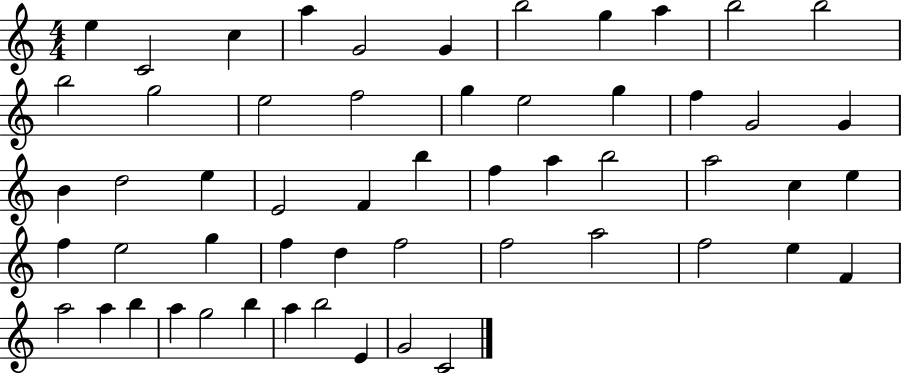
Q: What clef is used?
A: treble